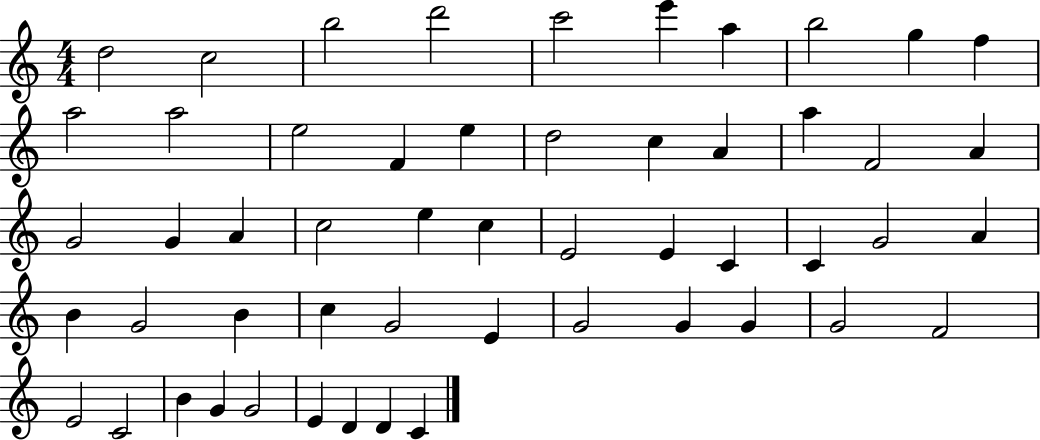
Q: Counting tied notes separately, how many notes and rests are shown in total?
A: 53